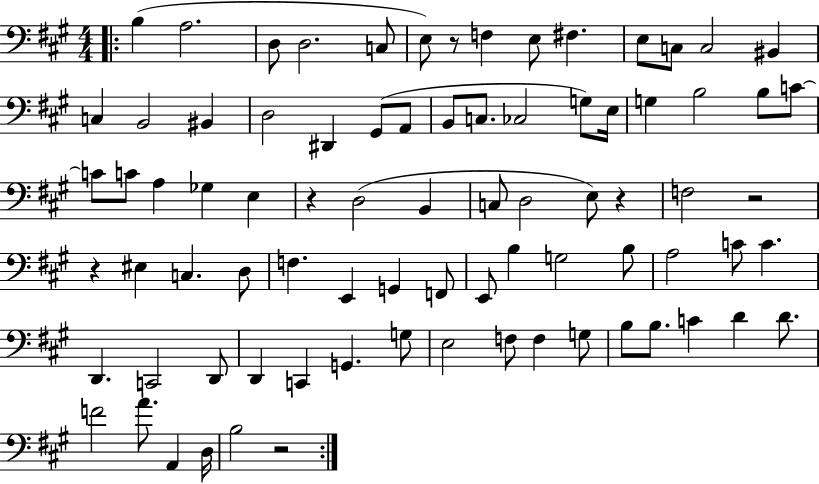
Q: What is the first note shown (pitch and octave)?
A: B3